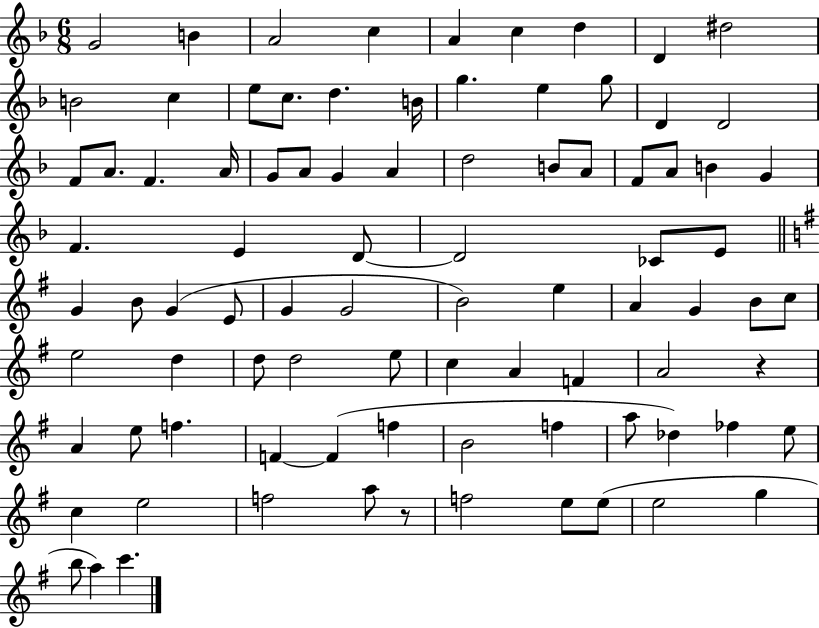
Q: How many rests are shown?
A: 2